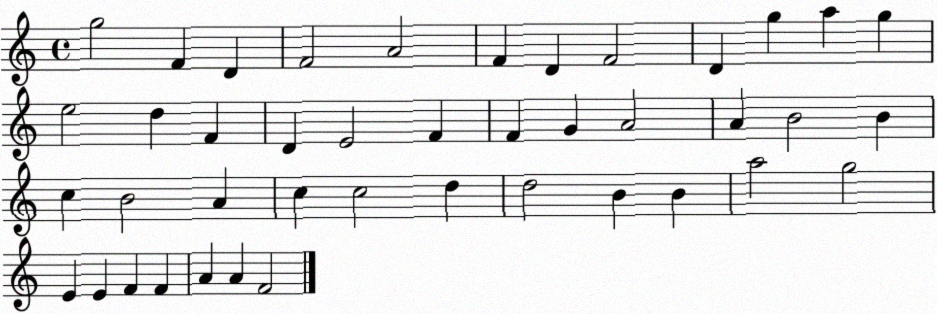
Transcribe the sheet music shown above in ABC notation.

X:1
T:
M:C
L:1/8
K:C
g4 F2 D2 | F4 A4 | F2 D2 F4 | D2 g2 a2 g2 |
e4 d2 F2 | D2 E4 F2 | F2 G2 A4 | A2 B4 B2 |
c2 B4 A2 | c2 c4 d2 | d4 B2 B2 | a4 g4 |
E2 E2 F2 F2 | A2 A2 F4 |]